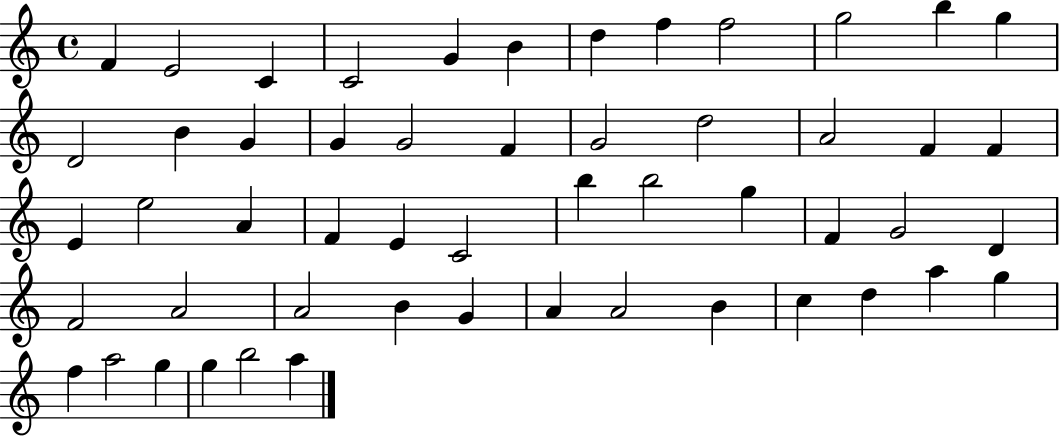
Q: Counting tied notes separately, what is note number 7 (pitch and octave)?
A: D5